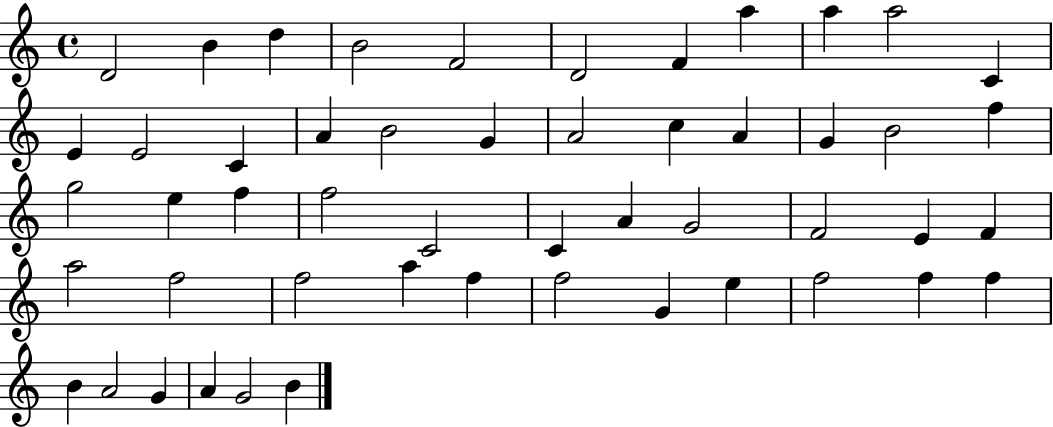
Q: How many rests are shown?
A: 0